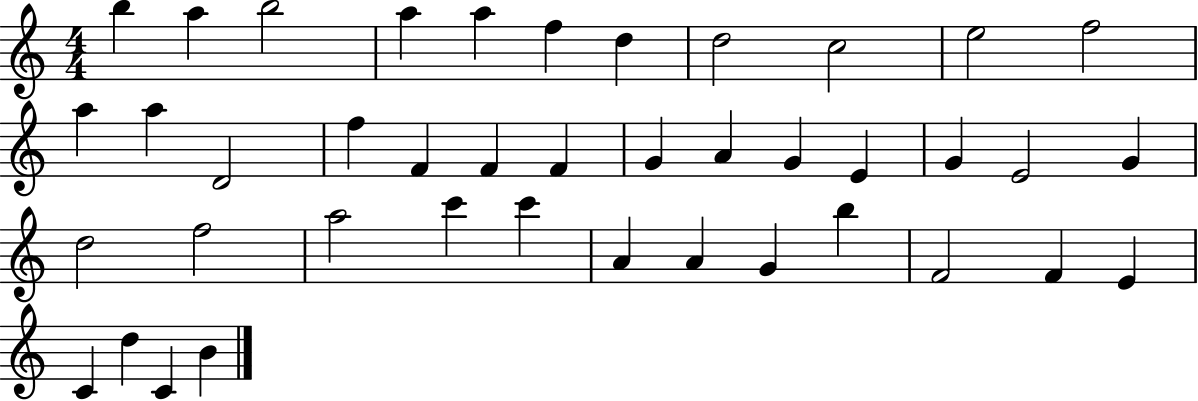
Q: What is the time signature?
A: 4/4